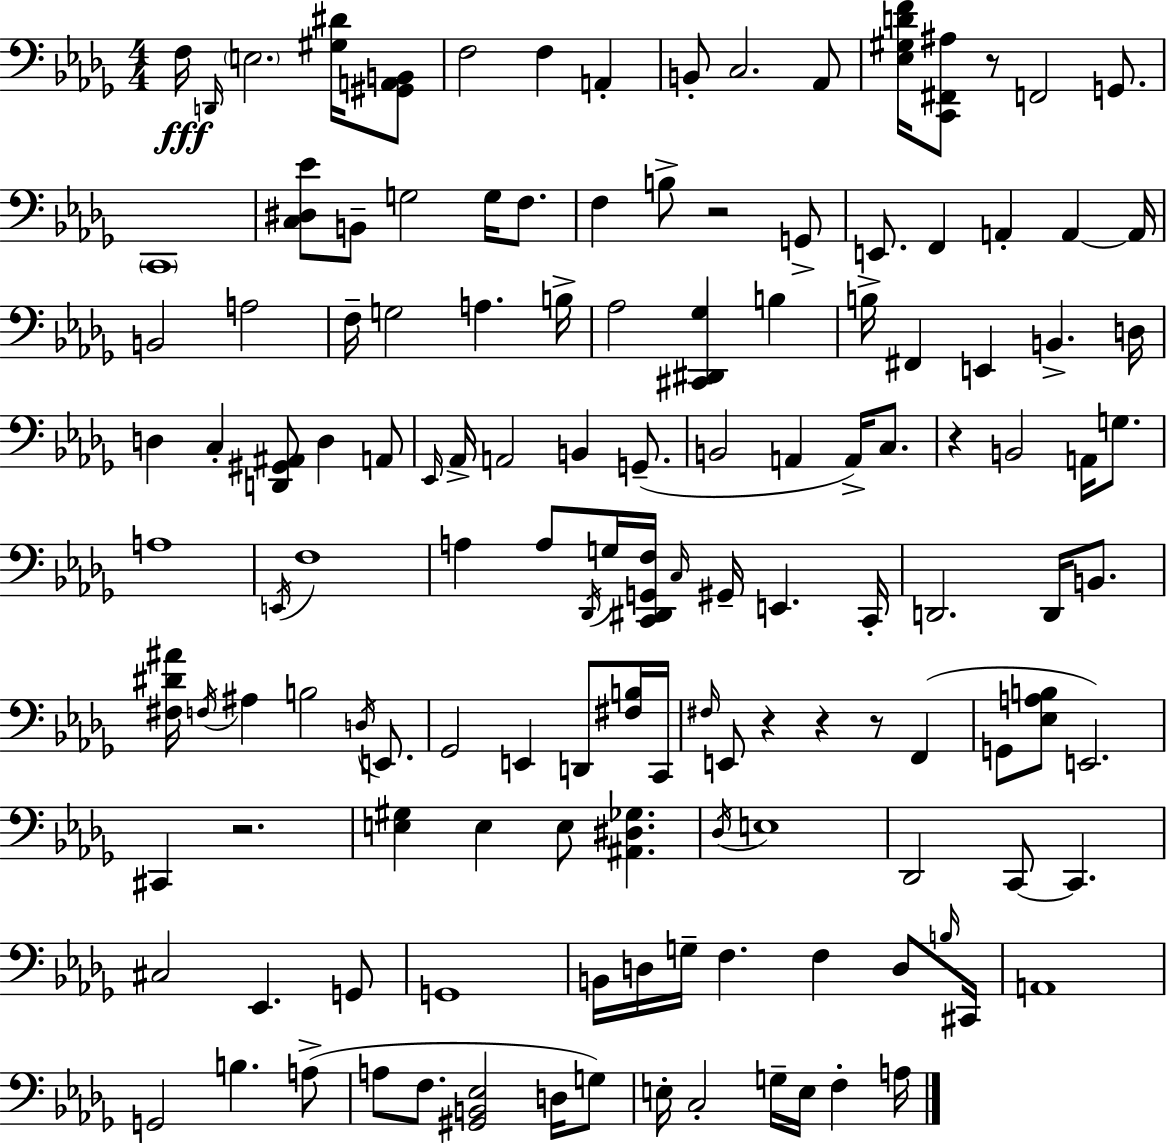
X:1
T:
M:4/4
L:1/8
K:Bbm clef=bass
!fff!F,/2 {=D,,/2} =E,6 [^G,^D]/2 [^G,,=A,,=B,,] | F,4 F,2 .=A,,2 | .=B,, C,6 A,, | [E,^G,=DF]/2 [C,,^F,,^A,] z =F,,4 =G,,3/2 |
C,,8 | [C,^D,E] !tenuto!=B,, =G,4 =G,/2 F,3/2 | F,2 !accent!=B, z4 !accent!=G,, | =E,,3/2 F,,2 .=A,,2 =A,,2- =A,,/2 |
=B,,4 =A,4 | !tenuto!F,/2 =G,4 =A,3 !accent!=B,/2 | A,4 [^C,,^D,,G,]2 =B,2 | !accent!=B,/2 ^F,,2 =E,,2 !accent!=B,,3 =D,/2 |
=D,2 .C,2 [=D,,^G,,^A,,] =D,2 =A,, | {E,,/2} !accent!A,,/2 =A,,4 =B,,2 (!tenuto!=G,,3/2 | =B,,4 =A,,2 !accent!=A,,/2) C,3/2 | z2 =B,,4 =A,,/2 =G,3/2 |
=A,8 | {/=E,,/2} F,8 | =A,2 =A, {/D,,/2} =G,/2 [C,,^D,,=G,,F,]/2 {C,/2} !tenuto!^G,,/2 =E,,3 .C,,/2 | =D,,6 =D,,/2 =B,,3/2 |
[^F,^D^A]/2 {/=F,/2} ^A,2 =B,4 {/=D,/2} =E,,3/2 | G,,4 =E,,2 =D,, [^F,=B,]/2 C,,/2 | {^F,/2} =E,, z2 z2 z (=F,,2 | =G,, [E,=A,=B,] =E,,6) |
^C,,2 z6 | [=E,^G,]2 =E,2 =E, [^A,,^D,_G,]3 | {/D,/2} =E,8 | D,,4 C,,- C,,3 |
^C,4 E,,3 =G,, | =G,,8 | =B,,/2 =D,/2 !tenuto!=G,/2 F,3 F,2 =D, {=B,/2} ^C,,/2 | =A,,8 |
=G,,4 =B,3 (!accent!=A, | =A, F,3/2 [^G,,=B,,E,]4 =D,/2 =G,) | .=E,/2 .C,4 !tenuto!=G,/2 =E,/2 .F,2 =A,/2 |]